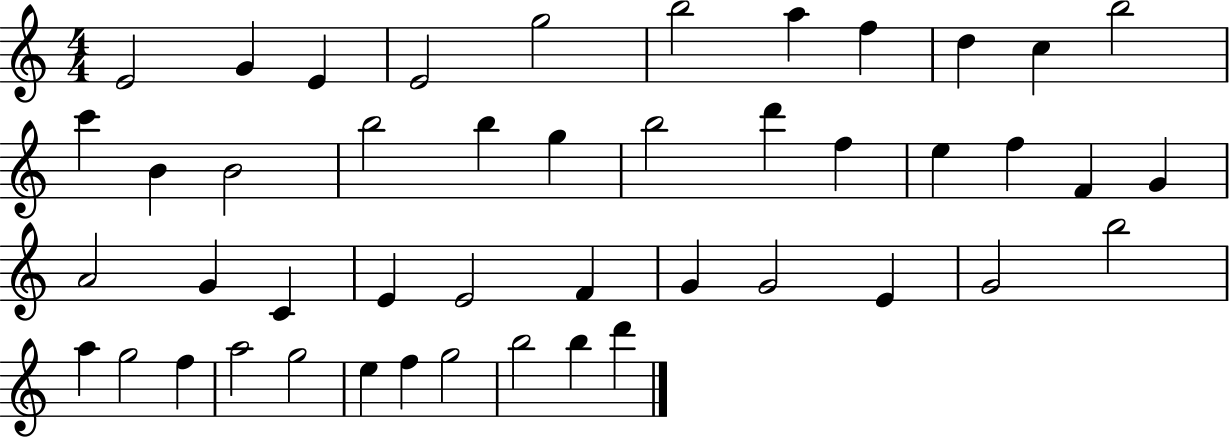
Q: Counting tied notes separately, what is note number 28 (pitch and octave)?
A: E4